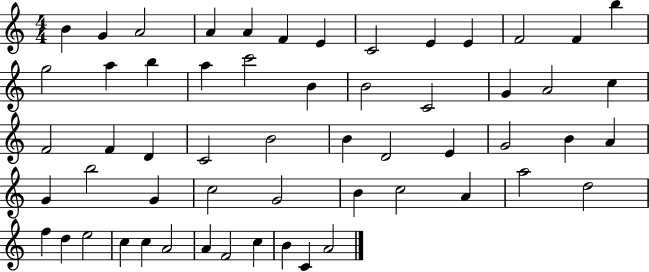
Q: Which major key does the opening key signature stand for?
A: C major